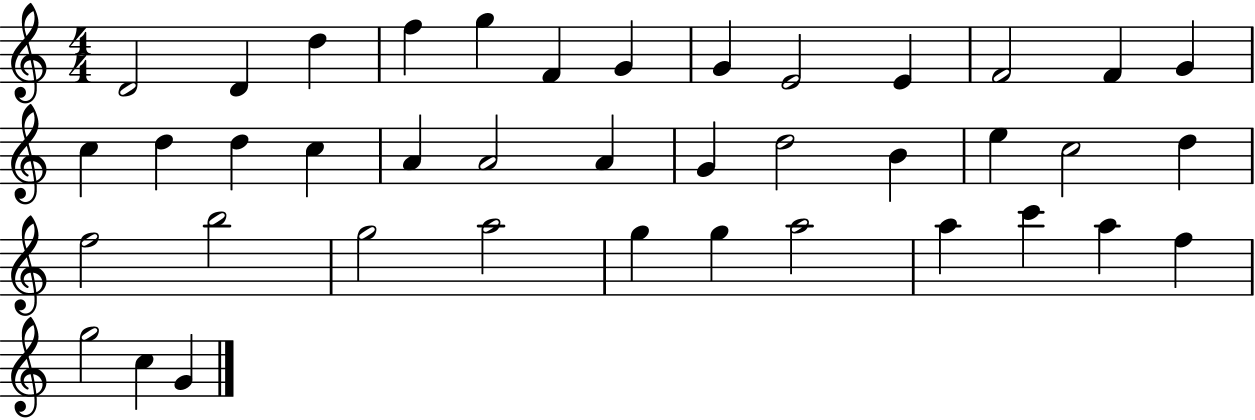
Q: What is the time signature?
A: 4/4